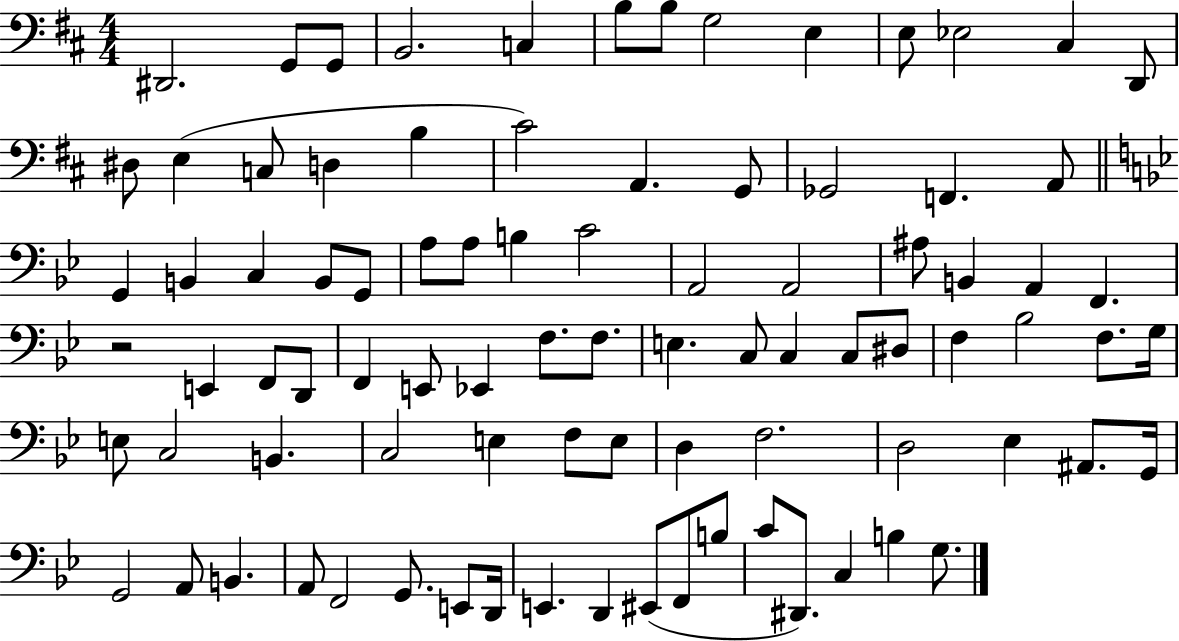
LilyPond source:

{
  \clef bass
  \numericTimeSignature
  \time 4/4
  \key d \major
  dis,2. g,8 g,8 | b,2. c4 | b8 b8 g2 e4 | e8 ees2 cis4 d,8 | \break dis8 e4( c8 d4 b4 | cis'2) a,4. g,8 | ges,2 f,4. a,8 | \bar "||" \break \key g \minor g,4 b,4 c4 b,8 g,8 | a8 a8 b4 c'2 | a,2 a,2 | ais8 b,4 a,4 f,4. | \break r2 e,4 f,8 d,8 | f,4 e,8 ees,4 f8. f8. | e4. c8 c4 c8 dis8 | f4 bes2 f8. g16 | \break e8 c2 b,4. | c2 e4 f8 e8 | d4 f2. | d2 ees4 ais,8. g,16 | \break g,2 a,8 b,4. | a,8 f,2 g,8. e,8 d,16 | e,4. d,4 eis,8( f,8 b8 | c'8 dis,8.) c4 b4 g8. | \break \bar "|."
}